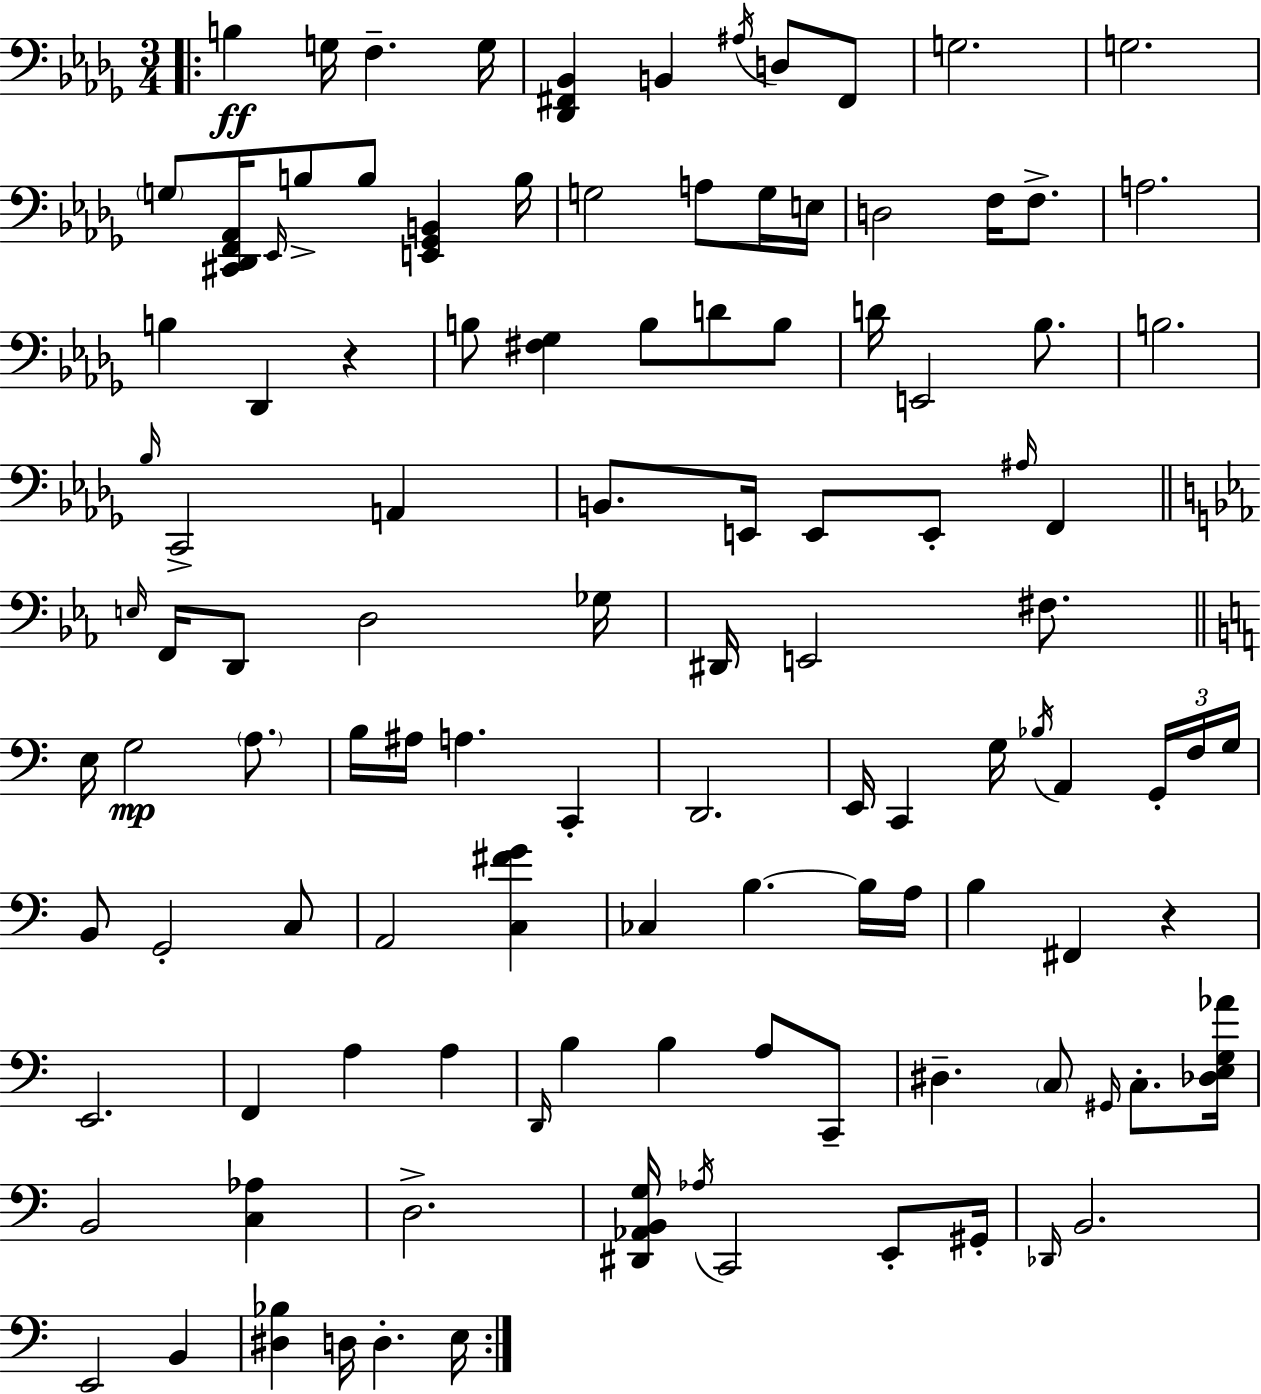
{
  \clef bass
  \numericTimeSignature
  \time 3/4
  \key bes \minor
  \repeat volta 2 { \bar ".|:" b4\ff g16 f4.-- g16 | <des, fis, bes,>4 b,4 \acciaccatura { ais16 } d8 fis,8 | g2. | g2. | \break \parenthesize g8 <cis, des, f, aes,>16 \grace { ees,16 } b8-> b8 <e, ges, b,>4 b16 | g2 a8 g16 e16 | d2 f16 f8.-> | a2. | \break b4 des,4 r4 | b8 <fis ges>4 b8 d'8 b8 | d'16 e,2 bes8. | b2. | \break \grace { bes16 } c,2-> a,4 | b,8. e,16 e,8 e,8-. \grace { ais16 } f,4 | \bar "||" \break \key c \minor \grace { e16 } f,16 d,8 d2 ges16 | dis,16 e,2 fis8. | \bar "||" \break \key c \major e16 g2\mp \parenthesize a8. | b16 ais16 a4. c,4-. | d,2. | e,16 c,4 g16 \acciaccatura { bes16 } a,4 \tuplet 3/2 { g,16-. f16 g16 } | \break b,8 g,2-. c8 | a,2 <c fis' g'>4 | ces4 b4.~ b16 a16 | b4 fis,4 r4 | \break e,2. | f,4 a4 a4 | \grace { d,16 } b4 b4 a8 c,8-- | dis4.-- \parenthesize c8 \grace { gis,16 } c8.-. <des e g aes'>16 | \break b,2 <c aes>4 | d2.-> | <dis, aes, b, g>16 \acciaccatura { aes16 } c,2 e,8-. gis,16-. | \grace { des,16 } b,2. | \break e,2 b,4 | <dis bes>4 d16 d4.-. e16 | }
}